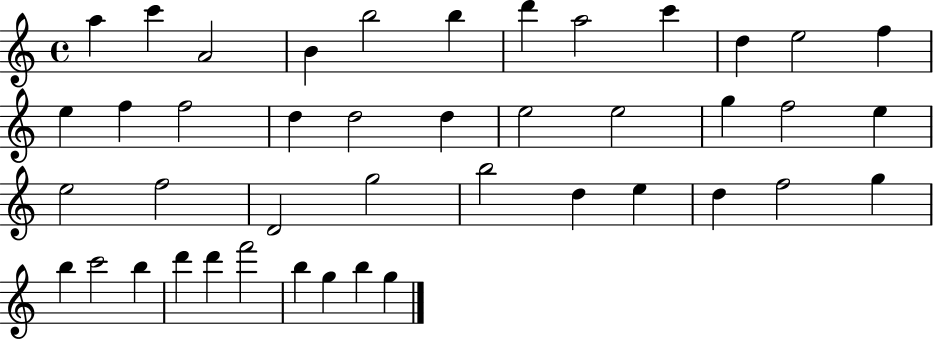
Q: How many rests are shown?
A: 0